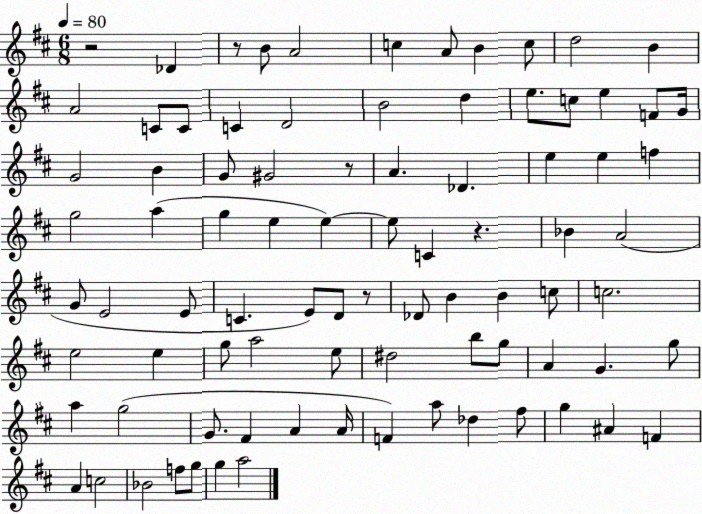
X:1
T:
M:6/8
L:1/8
Q:1/4=80
K:D
z4 _D2 | z B A4 | =c2 A B2 =c | d4 B2 |
A4 =C =C | =C2 D4 | B4 d2 | e3/2 =c e2 =F G/2 |
G4 B2 | G ^G4 z | A3 _D3 | e2 e2 =f2 |
g4 (a2 | g2 e2 e2-) | e =C2 z3 | _B2 (A4 |
G E4 E | =C3 E) D z | _D B2 B2 =c | =c6 |
e4 e2 | g a4 e | ^d4 b g | A2 G3 g |
a2 (g4 | G3/2 F2 A2 A/2 | =F2) a _d2 ^f | g2 ^A2 =F2 |
A2 =c4 | _B4 =f g | g2 a4 |]